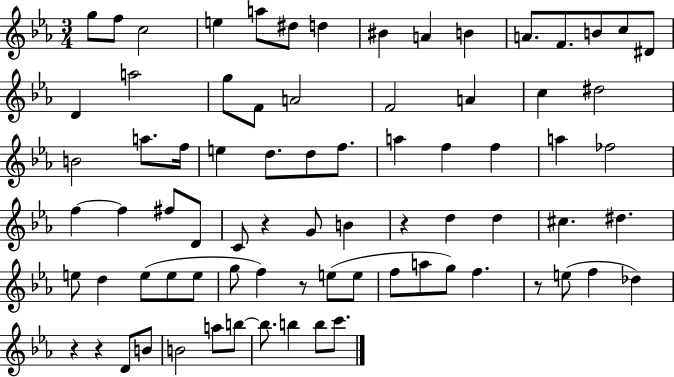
{
  \clef treble
  \numericTimeSignature
  \time 3/4
  \key ees \major
  g''8 f''8 c''2 | e''4 a''8 dis''8 d''4 | bis'4 a'4 b'4 | a'8. f'8. b'8 c''8 dis'8 | \break d'4 a''2 | g''8 f'8 a'2 | f'2 a'4 | c''4 dis''2 | \break b'2 a''8. f''16 | e''4 d''8. d''8 f''8. | a''4 f''4 f''4 | a''4 fes''2 | \break f''4~ f''4 fis''8 d'8 | c'8 r4 g'8 b'4 | r4 d''4 d''4 | cis''4. dis''4. | \break e''8 d''4 e''8( e''8 e''8 | g''8 f''4) r8 e''8( e''8 | f''8 a''8 g''8) f''4. | r8 e''8( f''4 des''4) | \break r4 r4 d'8 b'8 | b'2 a''8 b''8~ | b''8. b''4 b''8 c'''8. | \bar "|."
}